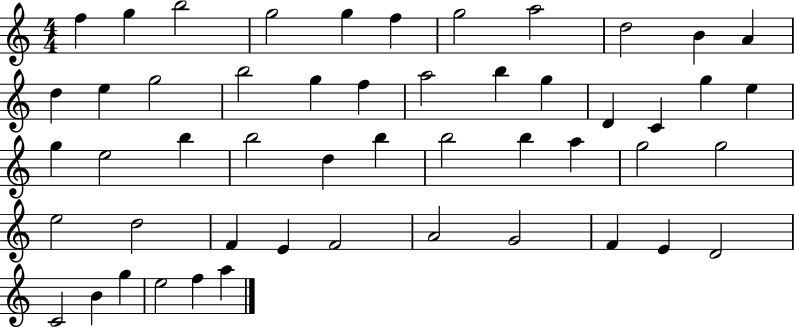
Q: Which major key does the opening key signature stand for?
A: C major